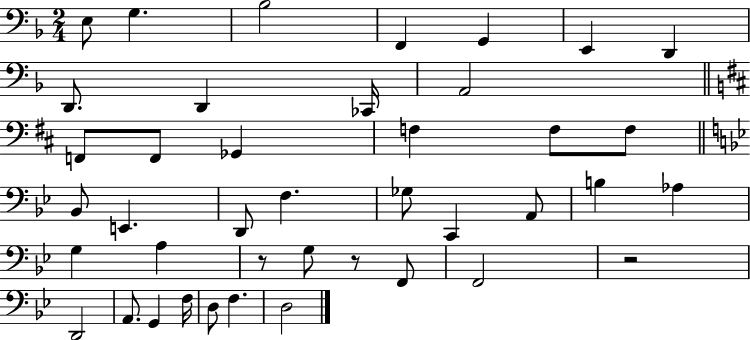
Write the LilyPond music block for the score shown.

{
  \clef bass
  \numericTimeSignature
  \time 2/4
  \key f \major
  e8 g4. | bes2 | f,4 g,4 | e,4 d,4 | \break d,8. d,4 ces,16 | a,2 | \bar "||" \break \key d \major f,8 f,8 ges,4 | f4 f8 f8 | \bar "||" \break \key bes \major bes,8 e,4. | d,8 f4. | ges8 c,4 a,8 | b4 aes4 | \break g4 a4 | r8 g8 r8 f,8 | f,2 | r2 | \break d,2 | a,8. g,4 f16 | d8 f4. | d2 | \break \bar "|."
}